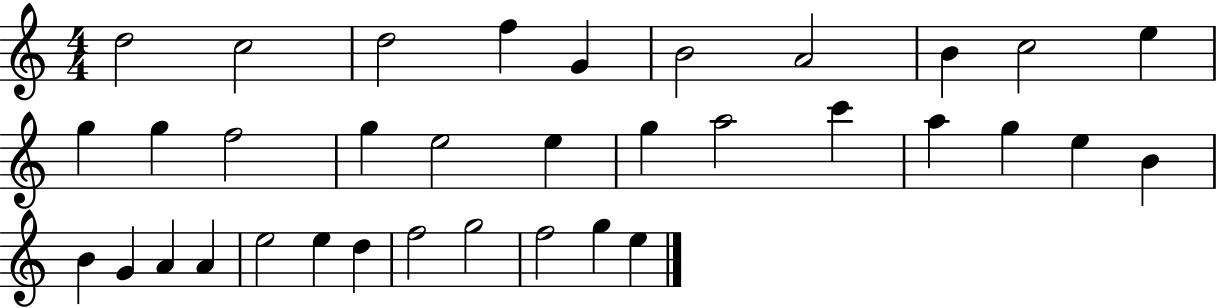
{
  \clef treble
  \numericTimeSignature
  \time 4/4
  \key c \major
  d''2 c''2 | d''2 f''4 g'4 | b'2 a'2 | b'4 c''2 e''4 | \break g''4 g''4 f''2 | g''4 e''2 e''4 | g''4 a''2 c'''4 | a''4 g''4 e''4 b'4 | \break b'4 g'4 a'4 a'4 | e''2 e''4 d''4 | f''2 g''2 | f''2 g''4 e''4 | \break \bar "|."
}